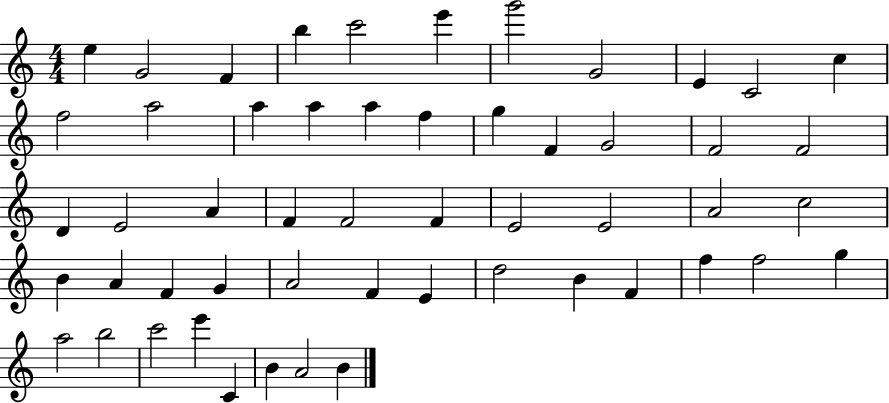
{
  \clef treble
  \numericTimeSignature
  \time 4/4
  \key c \major
  e''4 g'2 f'4 | b''4 c'''2 e'''4 | g'''2 g'2 | e'4 c'2 c''4 | \break f''2 a''2 | a''4 a''4 a''4 f''4 | g''4 f'4 g'2 | f'2 f'2 | \break d'4 e'2 a'4 | f'4 f'2 f'4 | e'2 e'2 | a'2 c''2 | \break b'4 a'4 f'4 g'4 | a'2 f'4 e'4 | d''2 b'4 f'4 | f''4 f''2 g''4 | \break a''2 b''2 | c'''2 e'''4 c'4 | b'4 a'2 b'4 | \bar "|."
}